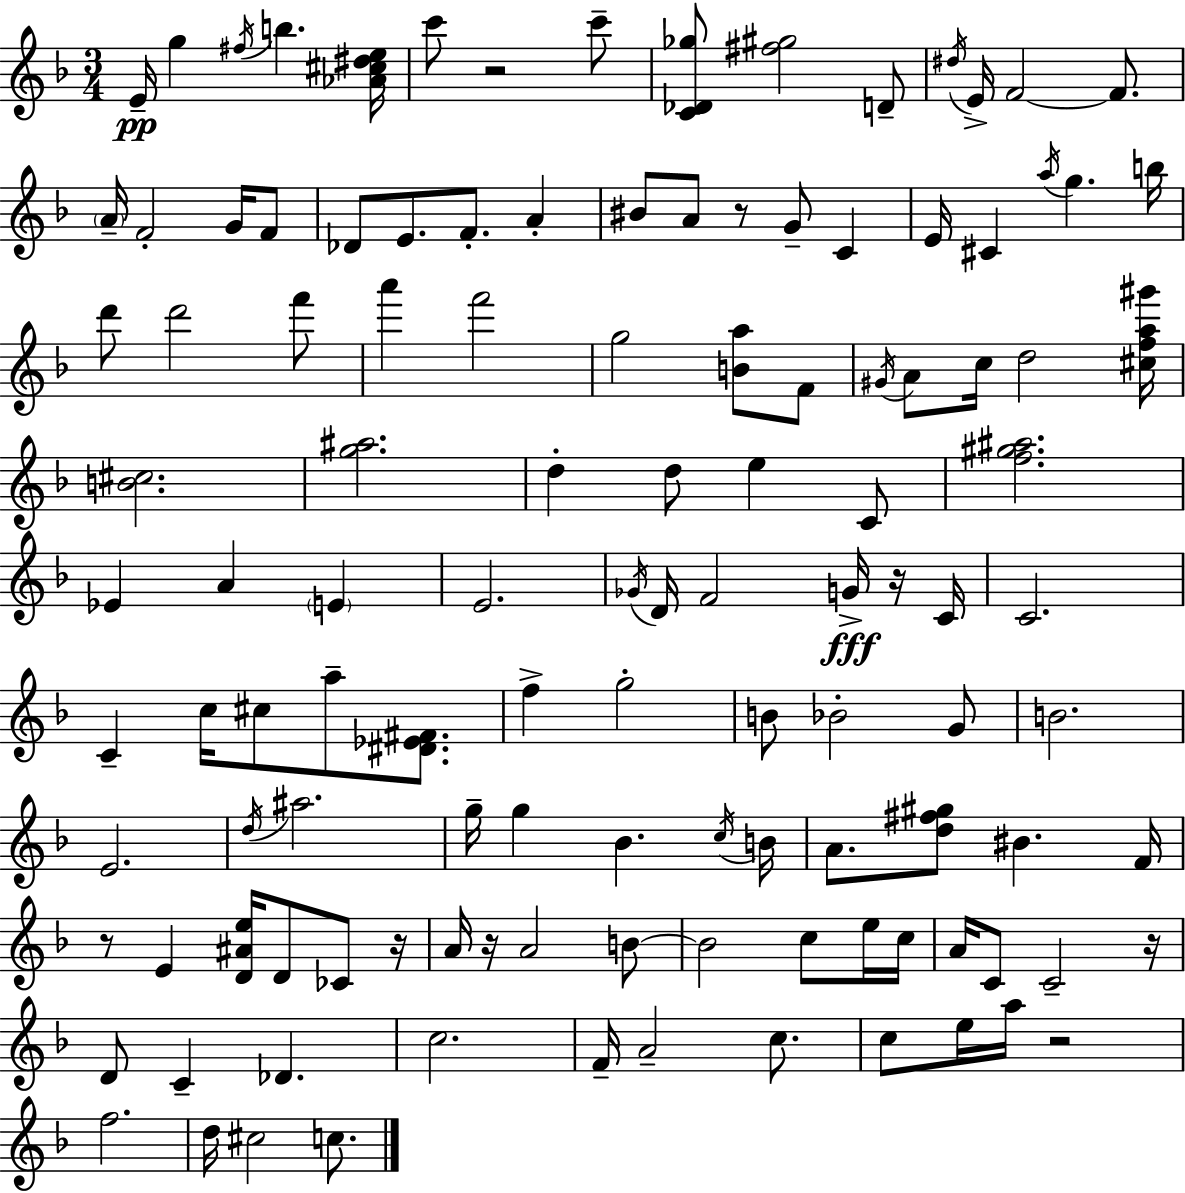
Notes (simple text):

E4/s G5/q {F#5/s} B5/q. [Ab4,C#5,D#5,E5]/s C6/e R/h C6/e [C4,Db4,Gb5]/e [F#5,G#5]/h D4/e {D#5/s} E4/s F4/h F4/e. A4/s F4/h G4/s F4/e Db4/e E4/e. F4/e. A4/q B#4/e A4/e R/e G4/e C4/q E4/s C#4/q {A5/s} G5/q. B5/s D6/e D6/h F6/e A6/q F6/h G5/h [B4,A5]/e F4/e {G#4/s} A4/e C5/s D5/h [C#5,F5,A5,G#6]/s [B4,C#5]/h. [G5,A#5]/h. D5/q D5/e E5/q C4/e [F5,G#5,A#5]/h. Eb4/q A4/q E4/q E4/h. {Gb4/s} D4/s F4/h G4/s R/s C4/s C4/h. C4/q C5/s C#5/e A5/e [D#4,Eb4,F#4]/e. F5/q G5/h B4/e Bb4/h G4/e B4/h. E4/h. {D5/s} A#5/h. G5/s G5/q Bb4/q. {C5/s} B4/s A4/e. [D5,F#5,G#5]/e B#4/q. F4/s R/e E4/q [D4,A#4,E5]/s D4/e Cb4/e R/s A4/s R/s A4/h B4/e B4/h C5/e E5/s C5/s A4/s C4/e C4/h R/s D4/e C4/q Db4/q. C5/h. F4/s A4/h C5/e. C5/e E5/s A5/s R/h F5/h. D5/s C#5/h C5/e.